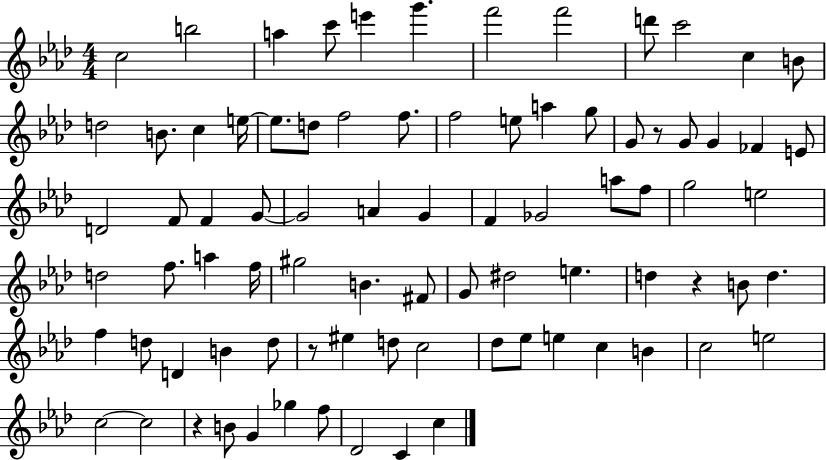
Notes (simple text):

C5/h B5/h A5/q C6/e E6/q G6/q. F6/h F6/h D6/e C6/h C5/q B4/e D5/h B4/e. C5/q E5/s E5/e. D5/e F5/h F5/e. F5/h E5/e A5/q G5/e G4/e R/e G4/e G4/q Fb4/q E4/e D4/h F4/e F4/q G4/e G4/h A4/q G4/q F4/q Gb4/h A5/e F5/e G5/h E5/h D5/h F5/e. A5/q F5/s G#5/h B4/q. F#4/e G4/e D#5/h E5/q. D5/q R/q B4/e D5/q. F5/q D5/e D4/q B4/q D5/e R/e E#5/q D5/e C5/h Db5/e Eb5/e E5/q C5/q B4/q C5/h E5/h C5/h C5/h R/q B4/e G4/q Gb5/q F5/e Db4/h C4/q C5/q